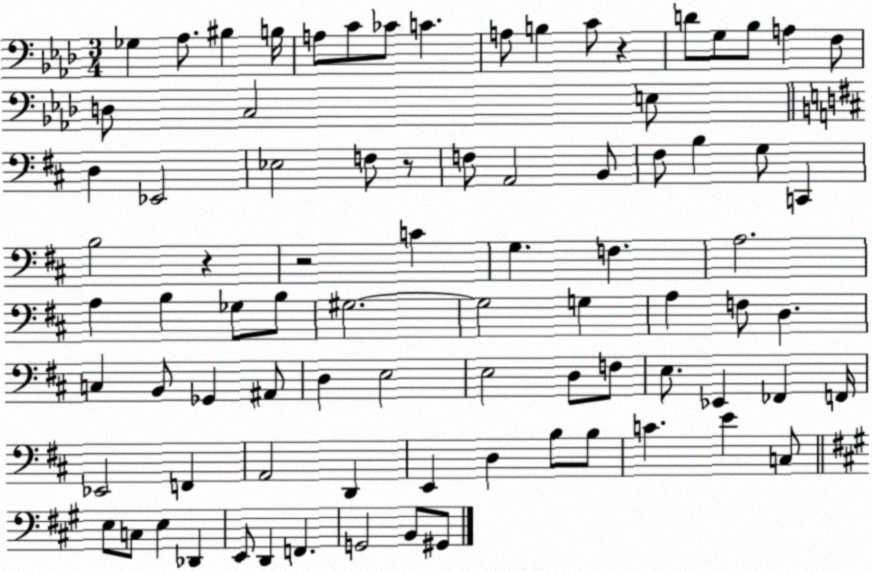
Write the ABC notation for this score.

X:1
T:
M:3/4
L:1/8
K:Ab clef=bass
_G,2 A,3/2 ^B,2 =B,/2 | =A, C _C =C3 | =A, =B,2 C z2 | =D G, B, =A,2 F, |
=D, C,4 =E, ||
K:D clef=bass
D,2 _E,,4 | _E,4 =F, z | =F, A,,4 B,, | F, B,2 G, =C,,2 |
B,4 z2 | z4 =C2 | G,3 =F,3 | A,6 |
A,2 B,2 _G, B, | ^G,6- | ^G,4 =G,2 | A,2 =F, D,3 |
=C,2 B,, _G,,2 ^A,, | D,2 E,4 | E,4 D, =F, | E,3/2 _E,,2 _F,,2 =F,,/2 |
_E,,4 =F,,2 | A,,4 D,,2 | E,,2 D,2 B, B, | =C3 E2 =C, ||
K:A clef=bass
E, =C, E,2 _D,,2 | E,, D,,2 =F,,3 | =G,,4 B,, ^G,, |]